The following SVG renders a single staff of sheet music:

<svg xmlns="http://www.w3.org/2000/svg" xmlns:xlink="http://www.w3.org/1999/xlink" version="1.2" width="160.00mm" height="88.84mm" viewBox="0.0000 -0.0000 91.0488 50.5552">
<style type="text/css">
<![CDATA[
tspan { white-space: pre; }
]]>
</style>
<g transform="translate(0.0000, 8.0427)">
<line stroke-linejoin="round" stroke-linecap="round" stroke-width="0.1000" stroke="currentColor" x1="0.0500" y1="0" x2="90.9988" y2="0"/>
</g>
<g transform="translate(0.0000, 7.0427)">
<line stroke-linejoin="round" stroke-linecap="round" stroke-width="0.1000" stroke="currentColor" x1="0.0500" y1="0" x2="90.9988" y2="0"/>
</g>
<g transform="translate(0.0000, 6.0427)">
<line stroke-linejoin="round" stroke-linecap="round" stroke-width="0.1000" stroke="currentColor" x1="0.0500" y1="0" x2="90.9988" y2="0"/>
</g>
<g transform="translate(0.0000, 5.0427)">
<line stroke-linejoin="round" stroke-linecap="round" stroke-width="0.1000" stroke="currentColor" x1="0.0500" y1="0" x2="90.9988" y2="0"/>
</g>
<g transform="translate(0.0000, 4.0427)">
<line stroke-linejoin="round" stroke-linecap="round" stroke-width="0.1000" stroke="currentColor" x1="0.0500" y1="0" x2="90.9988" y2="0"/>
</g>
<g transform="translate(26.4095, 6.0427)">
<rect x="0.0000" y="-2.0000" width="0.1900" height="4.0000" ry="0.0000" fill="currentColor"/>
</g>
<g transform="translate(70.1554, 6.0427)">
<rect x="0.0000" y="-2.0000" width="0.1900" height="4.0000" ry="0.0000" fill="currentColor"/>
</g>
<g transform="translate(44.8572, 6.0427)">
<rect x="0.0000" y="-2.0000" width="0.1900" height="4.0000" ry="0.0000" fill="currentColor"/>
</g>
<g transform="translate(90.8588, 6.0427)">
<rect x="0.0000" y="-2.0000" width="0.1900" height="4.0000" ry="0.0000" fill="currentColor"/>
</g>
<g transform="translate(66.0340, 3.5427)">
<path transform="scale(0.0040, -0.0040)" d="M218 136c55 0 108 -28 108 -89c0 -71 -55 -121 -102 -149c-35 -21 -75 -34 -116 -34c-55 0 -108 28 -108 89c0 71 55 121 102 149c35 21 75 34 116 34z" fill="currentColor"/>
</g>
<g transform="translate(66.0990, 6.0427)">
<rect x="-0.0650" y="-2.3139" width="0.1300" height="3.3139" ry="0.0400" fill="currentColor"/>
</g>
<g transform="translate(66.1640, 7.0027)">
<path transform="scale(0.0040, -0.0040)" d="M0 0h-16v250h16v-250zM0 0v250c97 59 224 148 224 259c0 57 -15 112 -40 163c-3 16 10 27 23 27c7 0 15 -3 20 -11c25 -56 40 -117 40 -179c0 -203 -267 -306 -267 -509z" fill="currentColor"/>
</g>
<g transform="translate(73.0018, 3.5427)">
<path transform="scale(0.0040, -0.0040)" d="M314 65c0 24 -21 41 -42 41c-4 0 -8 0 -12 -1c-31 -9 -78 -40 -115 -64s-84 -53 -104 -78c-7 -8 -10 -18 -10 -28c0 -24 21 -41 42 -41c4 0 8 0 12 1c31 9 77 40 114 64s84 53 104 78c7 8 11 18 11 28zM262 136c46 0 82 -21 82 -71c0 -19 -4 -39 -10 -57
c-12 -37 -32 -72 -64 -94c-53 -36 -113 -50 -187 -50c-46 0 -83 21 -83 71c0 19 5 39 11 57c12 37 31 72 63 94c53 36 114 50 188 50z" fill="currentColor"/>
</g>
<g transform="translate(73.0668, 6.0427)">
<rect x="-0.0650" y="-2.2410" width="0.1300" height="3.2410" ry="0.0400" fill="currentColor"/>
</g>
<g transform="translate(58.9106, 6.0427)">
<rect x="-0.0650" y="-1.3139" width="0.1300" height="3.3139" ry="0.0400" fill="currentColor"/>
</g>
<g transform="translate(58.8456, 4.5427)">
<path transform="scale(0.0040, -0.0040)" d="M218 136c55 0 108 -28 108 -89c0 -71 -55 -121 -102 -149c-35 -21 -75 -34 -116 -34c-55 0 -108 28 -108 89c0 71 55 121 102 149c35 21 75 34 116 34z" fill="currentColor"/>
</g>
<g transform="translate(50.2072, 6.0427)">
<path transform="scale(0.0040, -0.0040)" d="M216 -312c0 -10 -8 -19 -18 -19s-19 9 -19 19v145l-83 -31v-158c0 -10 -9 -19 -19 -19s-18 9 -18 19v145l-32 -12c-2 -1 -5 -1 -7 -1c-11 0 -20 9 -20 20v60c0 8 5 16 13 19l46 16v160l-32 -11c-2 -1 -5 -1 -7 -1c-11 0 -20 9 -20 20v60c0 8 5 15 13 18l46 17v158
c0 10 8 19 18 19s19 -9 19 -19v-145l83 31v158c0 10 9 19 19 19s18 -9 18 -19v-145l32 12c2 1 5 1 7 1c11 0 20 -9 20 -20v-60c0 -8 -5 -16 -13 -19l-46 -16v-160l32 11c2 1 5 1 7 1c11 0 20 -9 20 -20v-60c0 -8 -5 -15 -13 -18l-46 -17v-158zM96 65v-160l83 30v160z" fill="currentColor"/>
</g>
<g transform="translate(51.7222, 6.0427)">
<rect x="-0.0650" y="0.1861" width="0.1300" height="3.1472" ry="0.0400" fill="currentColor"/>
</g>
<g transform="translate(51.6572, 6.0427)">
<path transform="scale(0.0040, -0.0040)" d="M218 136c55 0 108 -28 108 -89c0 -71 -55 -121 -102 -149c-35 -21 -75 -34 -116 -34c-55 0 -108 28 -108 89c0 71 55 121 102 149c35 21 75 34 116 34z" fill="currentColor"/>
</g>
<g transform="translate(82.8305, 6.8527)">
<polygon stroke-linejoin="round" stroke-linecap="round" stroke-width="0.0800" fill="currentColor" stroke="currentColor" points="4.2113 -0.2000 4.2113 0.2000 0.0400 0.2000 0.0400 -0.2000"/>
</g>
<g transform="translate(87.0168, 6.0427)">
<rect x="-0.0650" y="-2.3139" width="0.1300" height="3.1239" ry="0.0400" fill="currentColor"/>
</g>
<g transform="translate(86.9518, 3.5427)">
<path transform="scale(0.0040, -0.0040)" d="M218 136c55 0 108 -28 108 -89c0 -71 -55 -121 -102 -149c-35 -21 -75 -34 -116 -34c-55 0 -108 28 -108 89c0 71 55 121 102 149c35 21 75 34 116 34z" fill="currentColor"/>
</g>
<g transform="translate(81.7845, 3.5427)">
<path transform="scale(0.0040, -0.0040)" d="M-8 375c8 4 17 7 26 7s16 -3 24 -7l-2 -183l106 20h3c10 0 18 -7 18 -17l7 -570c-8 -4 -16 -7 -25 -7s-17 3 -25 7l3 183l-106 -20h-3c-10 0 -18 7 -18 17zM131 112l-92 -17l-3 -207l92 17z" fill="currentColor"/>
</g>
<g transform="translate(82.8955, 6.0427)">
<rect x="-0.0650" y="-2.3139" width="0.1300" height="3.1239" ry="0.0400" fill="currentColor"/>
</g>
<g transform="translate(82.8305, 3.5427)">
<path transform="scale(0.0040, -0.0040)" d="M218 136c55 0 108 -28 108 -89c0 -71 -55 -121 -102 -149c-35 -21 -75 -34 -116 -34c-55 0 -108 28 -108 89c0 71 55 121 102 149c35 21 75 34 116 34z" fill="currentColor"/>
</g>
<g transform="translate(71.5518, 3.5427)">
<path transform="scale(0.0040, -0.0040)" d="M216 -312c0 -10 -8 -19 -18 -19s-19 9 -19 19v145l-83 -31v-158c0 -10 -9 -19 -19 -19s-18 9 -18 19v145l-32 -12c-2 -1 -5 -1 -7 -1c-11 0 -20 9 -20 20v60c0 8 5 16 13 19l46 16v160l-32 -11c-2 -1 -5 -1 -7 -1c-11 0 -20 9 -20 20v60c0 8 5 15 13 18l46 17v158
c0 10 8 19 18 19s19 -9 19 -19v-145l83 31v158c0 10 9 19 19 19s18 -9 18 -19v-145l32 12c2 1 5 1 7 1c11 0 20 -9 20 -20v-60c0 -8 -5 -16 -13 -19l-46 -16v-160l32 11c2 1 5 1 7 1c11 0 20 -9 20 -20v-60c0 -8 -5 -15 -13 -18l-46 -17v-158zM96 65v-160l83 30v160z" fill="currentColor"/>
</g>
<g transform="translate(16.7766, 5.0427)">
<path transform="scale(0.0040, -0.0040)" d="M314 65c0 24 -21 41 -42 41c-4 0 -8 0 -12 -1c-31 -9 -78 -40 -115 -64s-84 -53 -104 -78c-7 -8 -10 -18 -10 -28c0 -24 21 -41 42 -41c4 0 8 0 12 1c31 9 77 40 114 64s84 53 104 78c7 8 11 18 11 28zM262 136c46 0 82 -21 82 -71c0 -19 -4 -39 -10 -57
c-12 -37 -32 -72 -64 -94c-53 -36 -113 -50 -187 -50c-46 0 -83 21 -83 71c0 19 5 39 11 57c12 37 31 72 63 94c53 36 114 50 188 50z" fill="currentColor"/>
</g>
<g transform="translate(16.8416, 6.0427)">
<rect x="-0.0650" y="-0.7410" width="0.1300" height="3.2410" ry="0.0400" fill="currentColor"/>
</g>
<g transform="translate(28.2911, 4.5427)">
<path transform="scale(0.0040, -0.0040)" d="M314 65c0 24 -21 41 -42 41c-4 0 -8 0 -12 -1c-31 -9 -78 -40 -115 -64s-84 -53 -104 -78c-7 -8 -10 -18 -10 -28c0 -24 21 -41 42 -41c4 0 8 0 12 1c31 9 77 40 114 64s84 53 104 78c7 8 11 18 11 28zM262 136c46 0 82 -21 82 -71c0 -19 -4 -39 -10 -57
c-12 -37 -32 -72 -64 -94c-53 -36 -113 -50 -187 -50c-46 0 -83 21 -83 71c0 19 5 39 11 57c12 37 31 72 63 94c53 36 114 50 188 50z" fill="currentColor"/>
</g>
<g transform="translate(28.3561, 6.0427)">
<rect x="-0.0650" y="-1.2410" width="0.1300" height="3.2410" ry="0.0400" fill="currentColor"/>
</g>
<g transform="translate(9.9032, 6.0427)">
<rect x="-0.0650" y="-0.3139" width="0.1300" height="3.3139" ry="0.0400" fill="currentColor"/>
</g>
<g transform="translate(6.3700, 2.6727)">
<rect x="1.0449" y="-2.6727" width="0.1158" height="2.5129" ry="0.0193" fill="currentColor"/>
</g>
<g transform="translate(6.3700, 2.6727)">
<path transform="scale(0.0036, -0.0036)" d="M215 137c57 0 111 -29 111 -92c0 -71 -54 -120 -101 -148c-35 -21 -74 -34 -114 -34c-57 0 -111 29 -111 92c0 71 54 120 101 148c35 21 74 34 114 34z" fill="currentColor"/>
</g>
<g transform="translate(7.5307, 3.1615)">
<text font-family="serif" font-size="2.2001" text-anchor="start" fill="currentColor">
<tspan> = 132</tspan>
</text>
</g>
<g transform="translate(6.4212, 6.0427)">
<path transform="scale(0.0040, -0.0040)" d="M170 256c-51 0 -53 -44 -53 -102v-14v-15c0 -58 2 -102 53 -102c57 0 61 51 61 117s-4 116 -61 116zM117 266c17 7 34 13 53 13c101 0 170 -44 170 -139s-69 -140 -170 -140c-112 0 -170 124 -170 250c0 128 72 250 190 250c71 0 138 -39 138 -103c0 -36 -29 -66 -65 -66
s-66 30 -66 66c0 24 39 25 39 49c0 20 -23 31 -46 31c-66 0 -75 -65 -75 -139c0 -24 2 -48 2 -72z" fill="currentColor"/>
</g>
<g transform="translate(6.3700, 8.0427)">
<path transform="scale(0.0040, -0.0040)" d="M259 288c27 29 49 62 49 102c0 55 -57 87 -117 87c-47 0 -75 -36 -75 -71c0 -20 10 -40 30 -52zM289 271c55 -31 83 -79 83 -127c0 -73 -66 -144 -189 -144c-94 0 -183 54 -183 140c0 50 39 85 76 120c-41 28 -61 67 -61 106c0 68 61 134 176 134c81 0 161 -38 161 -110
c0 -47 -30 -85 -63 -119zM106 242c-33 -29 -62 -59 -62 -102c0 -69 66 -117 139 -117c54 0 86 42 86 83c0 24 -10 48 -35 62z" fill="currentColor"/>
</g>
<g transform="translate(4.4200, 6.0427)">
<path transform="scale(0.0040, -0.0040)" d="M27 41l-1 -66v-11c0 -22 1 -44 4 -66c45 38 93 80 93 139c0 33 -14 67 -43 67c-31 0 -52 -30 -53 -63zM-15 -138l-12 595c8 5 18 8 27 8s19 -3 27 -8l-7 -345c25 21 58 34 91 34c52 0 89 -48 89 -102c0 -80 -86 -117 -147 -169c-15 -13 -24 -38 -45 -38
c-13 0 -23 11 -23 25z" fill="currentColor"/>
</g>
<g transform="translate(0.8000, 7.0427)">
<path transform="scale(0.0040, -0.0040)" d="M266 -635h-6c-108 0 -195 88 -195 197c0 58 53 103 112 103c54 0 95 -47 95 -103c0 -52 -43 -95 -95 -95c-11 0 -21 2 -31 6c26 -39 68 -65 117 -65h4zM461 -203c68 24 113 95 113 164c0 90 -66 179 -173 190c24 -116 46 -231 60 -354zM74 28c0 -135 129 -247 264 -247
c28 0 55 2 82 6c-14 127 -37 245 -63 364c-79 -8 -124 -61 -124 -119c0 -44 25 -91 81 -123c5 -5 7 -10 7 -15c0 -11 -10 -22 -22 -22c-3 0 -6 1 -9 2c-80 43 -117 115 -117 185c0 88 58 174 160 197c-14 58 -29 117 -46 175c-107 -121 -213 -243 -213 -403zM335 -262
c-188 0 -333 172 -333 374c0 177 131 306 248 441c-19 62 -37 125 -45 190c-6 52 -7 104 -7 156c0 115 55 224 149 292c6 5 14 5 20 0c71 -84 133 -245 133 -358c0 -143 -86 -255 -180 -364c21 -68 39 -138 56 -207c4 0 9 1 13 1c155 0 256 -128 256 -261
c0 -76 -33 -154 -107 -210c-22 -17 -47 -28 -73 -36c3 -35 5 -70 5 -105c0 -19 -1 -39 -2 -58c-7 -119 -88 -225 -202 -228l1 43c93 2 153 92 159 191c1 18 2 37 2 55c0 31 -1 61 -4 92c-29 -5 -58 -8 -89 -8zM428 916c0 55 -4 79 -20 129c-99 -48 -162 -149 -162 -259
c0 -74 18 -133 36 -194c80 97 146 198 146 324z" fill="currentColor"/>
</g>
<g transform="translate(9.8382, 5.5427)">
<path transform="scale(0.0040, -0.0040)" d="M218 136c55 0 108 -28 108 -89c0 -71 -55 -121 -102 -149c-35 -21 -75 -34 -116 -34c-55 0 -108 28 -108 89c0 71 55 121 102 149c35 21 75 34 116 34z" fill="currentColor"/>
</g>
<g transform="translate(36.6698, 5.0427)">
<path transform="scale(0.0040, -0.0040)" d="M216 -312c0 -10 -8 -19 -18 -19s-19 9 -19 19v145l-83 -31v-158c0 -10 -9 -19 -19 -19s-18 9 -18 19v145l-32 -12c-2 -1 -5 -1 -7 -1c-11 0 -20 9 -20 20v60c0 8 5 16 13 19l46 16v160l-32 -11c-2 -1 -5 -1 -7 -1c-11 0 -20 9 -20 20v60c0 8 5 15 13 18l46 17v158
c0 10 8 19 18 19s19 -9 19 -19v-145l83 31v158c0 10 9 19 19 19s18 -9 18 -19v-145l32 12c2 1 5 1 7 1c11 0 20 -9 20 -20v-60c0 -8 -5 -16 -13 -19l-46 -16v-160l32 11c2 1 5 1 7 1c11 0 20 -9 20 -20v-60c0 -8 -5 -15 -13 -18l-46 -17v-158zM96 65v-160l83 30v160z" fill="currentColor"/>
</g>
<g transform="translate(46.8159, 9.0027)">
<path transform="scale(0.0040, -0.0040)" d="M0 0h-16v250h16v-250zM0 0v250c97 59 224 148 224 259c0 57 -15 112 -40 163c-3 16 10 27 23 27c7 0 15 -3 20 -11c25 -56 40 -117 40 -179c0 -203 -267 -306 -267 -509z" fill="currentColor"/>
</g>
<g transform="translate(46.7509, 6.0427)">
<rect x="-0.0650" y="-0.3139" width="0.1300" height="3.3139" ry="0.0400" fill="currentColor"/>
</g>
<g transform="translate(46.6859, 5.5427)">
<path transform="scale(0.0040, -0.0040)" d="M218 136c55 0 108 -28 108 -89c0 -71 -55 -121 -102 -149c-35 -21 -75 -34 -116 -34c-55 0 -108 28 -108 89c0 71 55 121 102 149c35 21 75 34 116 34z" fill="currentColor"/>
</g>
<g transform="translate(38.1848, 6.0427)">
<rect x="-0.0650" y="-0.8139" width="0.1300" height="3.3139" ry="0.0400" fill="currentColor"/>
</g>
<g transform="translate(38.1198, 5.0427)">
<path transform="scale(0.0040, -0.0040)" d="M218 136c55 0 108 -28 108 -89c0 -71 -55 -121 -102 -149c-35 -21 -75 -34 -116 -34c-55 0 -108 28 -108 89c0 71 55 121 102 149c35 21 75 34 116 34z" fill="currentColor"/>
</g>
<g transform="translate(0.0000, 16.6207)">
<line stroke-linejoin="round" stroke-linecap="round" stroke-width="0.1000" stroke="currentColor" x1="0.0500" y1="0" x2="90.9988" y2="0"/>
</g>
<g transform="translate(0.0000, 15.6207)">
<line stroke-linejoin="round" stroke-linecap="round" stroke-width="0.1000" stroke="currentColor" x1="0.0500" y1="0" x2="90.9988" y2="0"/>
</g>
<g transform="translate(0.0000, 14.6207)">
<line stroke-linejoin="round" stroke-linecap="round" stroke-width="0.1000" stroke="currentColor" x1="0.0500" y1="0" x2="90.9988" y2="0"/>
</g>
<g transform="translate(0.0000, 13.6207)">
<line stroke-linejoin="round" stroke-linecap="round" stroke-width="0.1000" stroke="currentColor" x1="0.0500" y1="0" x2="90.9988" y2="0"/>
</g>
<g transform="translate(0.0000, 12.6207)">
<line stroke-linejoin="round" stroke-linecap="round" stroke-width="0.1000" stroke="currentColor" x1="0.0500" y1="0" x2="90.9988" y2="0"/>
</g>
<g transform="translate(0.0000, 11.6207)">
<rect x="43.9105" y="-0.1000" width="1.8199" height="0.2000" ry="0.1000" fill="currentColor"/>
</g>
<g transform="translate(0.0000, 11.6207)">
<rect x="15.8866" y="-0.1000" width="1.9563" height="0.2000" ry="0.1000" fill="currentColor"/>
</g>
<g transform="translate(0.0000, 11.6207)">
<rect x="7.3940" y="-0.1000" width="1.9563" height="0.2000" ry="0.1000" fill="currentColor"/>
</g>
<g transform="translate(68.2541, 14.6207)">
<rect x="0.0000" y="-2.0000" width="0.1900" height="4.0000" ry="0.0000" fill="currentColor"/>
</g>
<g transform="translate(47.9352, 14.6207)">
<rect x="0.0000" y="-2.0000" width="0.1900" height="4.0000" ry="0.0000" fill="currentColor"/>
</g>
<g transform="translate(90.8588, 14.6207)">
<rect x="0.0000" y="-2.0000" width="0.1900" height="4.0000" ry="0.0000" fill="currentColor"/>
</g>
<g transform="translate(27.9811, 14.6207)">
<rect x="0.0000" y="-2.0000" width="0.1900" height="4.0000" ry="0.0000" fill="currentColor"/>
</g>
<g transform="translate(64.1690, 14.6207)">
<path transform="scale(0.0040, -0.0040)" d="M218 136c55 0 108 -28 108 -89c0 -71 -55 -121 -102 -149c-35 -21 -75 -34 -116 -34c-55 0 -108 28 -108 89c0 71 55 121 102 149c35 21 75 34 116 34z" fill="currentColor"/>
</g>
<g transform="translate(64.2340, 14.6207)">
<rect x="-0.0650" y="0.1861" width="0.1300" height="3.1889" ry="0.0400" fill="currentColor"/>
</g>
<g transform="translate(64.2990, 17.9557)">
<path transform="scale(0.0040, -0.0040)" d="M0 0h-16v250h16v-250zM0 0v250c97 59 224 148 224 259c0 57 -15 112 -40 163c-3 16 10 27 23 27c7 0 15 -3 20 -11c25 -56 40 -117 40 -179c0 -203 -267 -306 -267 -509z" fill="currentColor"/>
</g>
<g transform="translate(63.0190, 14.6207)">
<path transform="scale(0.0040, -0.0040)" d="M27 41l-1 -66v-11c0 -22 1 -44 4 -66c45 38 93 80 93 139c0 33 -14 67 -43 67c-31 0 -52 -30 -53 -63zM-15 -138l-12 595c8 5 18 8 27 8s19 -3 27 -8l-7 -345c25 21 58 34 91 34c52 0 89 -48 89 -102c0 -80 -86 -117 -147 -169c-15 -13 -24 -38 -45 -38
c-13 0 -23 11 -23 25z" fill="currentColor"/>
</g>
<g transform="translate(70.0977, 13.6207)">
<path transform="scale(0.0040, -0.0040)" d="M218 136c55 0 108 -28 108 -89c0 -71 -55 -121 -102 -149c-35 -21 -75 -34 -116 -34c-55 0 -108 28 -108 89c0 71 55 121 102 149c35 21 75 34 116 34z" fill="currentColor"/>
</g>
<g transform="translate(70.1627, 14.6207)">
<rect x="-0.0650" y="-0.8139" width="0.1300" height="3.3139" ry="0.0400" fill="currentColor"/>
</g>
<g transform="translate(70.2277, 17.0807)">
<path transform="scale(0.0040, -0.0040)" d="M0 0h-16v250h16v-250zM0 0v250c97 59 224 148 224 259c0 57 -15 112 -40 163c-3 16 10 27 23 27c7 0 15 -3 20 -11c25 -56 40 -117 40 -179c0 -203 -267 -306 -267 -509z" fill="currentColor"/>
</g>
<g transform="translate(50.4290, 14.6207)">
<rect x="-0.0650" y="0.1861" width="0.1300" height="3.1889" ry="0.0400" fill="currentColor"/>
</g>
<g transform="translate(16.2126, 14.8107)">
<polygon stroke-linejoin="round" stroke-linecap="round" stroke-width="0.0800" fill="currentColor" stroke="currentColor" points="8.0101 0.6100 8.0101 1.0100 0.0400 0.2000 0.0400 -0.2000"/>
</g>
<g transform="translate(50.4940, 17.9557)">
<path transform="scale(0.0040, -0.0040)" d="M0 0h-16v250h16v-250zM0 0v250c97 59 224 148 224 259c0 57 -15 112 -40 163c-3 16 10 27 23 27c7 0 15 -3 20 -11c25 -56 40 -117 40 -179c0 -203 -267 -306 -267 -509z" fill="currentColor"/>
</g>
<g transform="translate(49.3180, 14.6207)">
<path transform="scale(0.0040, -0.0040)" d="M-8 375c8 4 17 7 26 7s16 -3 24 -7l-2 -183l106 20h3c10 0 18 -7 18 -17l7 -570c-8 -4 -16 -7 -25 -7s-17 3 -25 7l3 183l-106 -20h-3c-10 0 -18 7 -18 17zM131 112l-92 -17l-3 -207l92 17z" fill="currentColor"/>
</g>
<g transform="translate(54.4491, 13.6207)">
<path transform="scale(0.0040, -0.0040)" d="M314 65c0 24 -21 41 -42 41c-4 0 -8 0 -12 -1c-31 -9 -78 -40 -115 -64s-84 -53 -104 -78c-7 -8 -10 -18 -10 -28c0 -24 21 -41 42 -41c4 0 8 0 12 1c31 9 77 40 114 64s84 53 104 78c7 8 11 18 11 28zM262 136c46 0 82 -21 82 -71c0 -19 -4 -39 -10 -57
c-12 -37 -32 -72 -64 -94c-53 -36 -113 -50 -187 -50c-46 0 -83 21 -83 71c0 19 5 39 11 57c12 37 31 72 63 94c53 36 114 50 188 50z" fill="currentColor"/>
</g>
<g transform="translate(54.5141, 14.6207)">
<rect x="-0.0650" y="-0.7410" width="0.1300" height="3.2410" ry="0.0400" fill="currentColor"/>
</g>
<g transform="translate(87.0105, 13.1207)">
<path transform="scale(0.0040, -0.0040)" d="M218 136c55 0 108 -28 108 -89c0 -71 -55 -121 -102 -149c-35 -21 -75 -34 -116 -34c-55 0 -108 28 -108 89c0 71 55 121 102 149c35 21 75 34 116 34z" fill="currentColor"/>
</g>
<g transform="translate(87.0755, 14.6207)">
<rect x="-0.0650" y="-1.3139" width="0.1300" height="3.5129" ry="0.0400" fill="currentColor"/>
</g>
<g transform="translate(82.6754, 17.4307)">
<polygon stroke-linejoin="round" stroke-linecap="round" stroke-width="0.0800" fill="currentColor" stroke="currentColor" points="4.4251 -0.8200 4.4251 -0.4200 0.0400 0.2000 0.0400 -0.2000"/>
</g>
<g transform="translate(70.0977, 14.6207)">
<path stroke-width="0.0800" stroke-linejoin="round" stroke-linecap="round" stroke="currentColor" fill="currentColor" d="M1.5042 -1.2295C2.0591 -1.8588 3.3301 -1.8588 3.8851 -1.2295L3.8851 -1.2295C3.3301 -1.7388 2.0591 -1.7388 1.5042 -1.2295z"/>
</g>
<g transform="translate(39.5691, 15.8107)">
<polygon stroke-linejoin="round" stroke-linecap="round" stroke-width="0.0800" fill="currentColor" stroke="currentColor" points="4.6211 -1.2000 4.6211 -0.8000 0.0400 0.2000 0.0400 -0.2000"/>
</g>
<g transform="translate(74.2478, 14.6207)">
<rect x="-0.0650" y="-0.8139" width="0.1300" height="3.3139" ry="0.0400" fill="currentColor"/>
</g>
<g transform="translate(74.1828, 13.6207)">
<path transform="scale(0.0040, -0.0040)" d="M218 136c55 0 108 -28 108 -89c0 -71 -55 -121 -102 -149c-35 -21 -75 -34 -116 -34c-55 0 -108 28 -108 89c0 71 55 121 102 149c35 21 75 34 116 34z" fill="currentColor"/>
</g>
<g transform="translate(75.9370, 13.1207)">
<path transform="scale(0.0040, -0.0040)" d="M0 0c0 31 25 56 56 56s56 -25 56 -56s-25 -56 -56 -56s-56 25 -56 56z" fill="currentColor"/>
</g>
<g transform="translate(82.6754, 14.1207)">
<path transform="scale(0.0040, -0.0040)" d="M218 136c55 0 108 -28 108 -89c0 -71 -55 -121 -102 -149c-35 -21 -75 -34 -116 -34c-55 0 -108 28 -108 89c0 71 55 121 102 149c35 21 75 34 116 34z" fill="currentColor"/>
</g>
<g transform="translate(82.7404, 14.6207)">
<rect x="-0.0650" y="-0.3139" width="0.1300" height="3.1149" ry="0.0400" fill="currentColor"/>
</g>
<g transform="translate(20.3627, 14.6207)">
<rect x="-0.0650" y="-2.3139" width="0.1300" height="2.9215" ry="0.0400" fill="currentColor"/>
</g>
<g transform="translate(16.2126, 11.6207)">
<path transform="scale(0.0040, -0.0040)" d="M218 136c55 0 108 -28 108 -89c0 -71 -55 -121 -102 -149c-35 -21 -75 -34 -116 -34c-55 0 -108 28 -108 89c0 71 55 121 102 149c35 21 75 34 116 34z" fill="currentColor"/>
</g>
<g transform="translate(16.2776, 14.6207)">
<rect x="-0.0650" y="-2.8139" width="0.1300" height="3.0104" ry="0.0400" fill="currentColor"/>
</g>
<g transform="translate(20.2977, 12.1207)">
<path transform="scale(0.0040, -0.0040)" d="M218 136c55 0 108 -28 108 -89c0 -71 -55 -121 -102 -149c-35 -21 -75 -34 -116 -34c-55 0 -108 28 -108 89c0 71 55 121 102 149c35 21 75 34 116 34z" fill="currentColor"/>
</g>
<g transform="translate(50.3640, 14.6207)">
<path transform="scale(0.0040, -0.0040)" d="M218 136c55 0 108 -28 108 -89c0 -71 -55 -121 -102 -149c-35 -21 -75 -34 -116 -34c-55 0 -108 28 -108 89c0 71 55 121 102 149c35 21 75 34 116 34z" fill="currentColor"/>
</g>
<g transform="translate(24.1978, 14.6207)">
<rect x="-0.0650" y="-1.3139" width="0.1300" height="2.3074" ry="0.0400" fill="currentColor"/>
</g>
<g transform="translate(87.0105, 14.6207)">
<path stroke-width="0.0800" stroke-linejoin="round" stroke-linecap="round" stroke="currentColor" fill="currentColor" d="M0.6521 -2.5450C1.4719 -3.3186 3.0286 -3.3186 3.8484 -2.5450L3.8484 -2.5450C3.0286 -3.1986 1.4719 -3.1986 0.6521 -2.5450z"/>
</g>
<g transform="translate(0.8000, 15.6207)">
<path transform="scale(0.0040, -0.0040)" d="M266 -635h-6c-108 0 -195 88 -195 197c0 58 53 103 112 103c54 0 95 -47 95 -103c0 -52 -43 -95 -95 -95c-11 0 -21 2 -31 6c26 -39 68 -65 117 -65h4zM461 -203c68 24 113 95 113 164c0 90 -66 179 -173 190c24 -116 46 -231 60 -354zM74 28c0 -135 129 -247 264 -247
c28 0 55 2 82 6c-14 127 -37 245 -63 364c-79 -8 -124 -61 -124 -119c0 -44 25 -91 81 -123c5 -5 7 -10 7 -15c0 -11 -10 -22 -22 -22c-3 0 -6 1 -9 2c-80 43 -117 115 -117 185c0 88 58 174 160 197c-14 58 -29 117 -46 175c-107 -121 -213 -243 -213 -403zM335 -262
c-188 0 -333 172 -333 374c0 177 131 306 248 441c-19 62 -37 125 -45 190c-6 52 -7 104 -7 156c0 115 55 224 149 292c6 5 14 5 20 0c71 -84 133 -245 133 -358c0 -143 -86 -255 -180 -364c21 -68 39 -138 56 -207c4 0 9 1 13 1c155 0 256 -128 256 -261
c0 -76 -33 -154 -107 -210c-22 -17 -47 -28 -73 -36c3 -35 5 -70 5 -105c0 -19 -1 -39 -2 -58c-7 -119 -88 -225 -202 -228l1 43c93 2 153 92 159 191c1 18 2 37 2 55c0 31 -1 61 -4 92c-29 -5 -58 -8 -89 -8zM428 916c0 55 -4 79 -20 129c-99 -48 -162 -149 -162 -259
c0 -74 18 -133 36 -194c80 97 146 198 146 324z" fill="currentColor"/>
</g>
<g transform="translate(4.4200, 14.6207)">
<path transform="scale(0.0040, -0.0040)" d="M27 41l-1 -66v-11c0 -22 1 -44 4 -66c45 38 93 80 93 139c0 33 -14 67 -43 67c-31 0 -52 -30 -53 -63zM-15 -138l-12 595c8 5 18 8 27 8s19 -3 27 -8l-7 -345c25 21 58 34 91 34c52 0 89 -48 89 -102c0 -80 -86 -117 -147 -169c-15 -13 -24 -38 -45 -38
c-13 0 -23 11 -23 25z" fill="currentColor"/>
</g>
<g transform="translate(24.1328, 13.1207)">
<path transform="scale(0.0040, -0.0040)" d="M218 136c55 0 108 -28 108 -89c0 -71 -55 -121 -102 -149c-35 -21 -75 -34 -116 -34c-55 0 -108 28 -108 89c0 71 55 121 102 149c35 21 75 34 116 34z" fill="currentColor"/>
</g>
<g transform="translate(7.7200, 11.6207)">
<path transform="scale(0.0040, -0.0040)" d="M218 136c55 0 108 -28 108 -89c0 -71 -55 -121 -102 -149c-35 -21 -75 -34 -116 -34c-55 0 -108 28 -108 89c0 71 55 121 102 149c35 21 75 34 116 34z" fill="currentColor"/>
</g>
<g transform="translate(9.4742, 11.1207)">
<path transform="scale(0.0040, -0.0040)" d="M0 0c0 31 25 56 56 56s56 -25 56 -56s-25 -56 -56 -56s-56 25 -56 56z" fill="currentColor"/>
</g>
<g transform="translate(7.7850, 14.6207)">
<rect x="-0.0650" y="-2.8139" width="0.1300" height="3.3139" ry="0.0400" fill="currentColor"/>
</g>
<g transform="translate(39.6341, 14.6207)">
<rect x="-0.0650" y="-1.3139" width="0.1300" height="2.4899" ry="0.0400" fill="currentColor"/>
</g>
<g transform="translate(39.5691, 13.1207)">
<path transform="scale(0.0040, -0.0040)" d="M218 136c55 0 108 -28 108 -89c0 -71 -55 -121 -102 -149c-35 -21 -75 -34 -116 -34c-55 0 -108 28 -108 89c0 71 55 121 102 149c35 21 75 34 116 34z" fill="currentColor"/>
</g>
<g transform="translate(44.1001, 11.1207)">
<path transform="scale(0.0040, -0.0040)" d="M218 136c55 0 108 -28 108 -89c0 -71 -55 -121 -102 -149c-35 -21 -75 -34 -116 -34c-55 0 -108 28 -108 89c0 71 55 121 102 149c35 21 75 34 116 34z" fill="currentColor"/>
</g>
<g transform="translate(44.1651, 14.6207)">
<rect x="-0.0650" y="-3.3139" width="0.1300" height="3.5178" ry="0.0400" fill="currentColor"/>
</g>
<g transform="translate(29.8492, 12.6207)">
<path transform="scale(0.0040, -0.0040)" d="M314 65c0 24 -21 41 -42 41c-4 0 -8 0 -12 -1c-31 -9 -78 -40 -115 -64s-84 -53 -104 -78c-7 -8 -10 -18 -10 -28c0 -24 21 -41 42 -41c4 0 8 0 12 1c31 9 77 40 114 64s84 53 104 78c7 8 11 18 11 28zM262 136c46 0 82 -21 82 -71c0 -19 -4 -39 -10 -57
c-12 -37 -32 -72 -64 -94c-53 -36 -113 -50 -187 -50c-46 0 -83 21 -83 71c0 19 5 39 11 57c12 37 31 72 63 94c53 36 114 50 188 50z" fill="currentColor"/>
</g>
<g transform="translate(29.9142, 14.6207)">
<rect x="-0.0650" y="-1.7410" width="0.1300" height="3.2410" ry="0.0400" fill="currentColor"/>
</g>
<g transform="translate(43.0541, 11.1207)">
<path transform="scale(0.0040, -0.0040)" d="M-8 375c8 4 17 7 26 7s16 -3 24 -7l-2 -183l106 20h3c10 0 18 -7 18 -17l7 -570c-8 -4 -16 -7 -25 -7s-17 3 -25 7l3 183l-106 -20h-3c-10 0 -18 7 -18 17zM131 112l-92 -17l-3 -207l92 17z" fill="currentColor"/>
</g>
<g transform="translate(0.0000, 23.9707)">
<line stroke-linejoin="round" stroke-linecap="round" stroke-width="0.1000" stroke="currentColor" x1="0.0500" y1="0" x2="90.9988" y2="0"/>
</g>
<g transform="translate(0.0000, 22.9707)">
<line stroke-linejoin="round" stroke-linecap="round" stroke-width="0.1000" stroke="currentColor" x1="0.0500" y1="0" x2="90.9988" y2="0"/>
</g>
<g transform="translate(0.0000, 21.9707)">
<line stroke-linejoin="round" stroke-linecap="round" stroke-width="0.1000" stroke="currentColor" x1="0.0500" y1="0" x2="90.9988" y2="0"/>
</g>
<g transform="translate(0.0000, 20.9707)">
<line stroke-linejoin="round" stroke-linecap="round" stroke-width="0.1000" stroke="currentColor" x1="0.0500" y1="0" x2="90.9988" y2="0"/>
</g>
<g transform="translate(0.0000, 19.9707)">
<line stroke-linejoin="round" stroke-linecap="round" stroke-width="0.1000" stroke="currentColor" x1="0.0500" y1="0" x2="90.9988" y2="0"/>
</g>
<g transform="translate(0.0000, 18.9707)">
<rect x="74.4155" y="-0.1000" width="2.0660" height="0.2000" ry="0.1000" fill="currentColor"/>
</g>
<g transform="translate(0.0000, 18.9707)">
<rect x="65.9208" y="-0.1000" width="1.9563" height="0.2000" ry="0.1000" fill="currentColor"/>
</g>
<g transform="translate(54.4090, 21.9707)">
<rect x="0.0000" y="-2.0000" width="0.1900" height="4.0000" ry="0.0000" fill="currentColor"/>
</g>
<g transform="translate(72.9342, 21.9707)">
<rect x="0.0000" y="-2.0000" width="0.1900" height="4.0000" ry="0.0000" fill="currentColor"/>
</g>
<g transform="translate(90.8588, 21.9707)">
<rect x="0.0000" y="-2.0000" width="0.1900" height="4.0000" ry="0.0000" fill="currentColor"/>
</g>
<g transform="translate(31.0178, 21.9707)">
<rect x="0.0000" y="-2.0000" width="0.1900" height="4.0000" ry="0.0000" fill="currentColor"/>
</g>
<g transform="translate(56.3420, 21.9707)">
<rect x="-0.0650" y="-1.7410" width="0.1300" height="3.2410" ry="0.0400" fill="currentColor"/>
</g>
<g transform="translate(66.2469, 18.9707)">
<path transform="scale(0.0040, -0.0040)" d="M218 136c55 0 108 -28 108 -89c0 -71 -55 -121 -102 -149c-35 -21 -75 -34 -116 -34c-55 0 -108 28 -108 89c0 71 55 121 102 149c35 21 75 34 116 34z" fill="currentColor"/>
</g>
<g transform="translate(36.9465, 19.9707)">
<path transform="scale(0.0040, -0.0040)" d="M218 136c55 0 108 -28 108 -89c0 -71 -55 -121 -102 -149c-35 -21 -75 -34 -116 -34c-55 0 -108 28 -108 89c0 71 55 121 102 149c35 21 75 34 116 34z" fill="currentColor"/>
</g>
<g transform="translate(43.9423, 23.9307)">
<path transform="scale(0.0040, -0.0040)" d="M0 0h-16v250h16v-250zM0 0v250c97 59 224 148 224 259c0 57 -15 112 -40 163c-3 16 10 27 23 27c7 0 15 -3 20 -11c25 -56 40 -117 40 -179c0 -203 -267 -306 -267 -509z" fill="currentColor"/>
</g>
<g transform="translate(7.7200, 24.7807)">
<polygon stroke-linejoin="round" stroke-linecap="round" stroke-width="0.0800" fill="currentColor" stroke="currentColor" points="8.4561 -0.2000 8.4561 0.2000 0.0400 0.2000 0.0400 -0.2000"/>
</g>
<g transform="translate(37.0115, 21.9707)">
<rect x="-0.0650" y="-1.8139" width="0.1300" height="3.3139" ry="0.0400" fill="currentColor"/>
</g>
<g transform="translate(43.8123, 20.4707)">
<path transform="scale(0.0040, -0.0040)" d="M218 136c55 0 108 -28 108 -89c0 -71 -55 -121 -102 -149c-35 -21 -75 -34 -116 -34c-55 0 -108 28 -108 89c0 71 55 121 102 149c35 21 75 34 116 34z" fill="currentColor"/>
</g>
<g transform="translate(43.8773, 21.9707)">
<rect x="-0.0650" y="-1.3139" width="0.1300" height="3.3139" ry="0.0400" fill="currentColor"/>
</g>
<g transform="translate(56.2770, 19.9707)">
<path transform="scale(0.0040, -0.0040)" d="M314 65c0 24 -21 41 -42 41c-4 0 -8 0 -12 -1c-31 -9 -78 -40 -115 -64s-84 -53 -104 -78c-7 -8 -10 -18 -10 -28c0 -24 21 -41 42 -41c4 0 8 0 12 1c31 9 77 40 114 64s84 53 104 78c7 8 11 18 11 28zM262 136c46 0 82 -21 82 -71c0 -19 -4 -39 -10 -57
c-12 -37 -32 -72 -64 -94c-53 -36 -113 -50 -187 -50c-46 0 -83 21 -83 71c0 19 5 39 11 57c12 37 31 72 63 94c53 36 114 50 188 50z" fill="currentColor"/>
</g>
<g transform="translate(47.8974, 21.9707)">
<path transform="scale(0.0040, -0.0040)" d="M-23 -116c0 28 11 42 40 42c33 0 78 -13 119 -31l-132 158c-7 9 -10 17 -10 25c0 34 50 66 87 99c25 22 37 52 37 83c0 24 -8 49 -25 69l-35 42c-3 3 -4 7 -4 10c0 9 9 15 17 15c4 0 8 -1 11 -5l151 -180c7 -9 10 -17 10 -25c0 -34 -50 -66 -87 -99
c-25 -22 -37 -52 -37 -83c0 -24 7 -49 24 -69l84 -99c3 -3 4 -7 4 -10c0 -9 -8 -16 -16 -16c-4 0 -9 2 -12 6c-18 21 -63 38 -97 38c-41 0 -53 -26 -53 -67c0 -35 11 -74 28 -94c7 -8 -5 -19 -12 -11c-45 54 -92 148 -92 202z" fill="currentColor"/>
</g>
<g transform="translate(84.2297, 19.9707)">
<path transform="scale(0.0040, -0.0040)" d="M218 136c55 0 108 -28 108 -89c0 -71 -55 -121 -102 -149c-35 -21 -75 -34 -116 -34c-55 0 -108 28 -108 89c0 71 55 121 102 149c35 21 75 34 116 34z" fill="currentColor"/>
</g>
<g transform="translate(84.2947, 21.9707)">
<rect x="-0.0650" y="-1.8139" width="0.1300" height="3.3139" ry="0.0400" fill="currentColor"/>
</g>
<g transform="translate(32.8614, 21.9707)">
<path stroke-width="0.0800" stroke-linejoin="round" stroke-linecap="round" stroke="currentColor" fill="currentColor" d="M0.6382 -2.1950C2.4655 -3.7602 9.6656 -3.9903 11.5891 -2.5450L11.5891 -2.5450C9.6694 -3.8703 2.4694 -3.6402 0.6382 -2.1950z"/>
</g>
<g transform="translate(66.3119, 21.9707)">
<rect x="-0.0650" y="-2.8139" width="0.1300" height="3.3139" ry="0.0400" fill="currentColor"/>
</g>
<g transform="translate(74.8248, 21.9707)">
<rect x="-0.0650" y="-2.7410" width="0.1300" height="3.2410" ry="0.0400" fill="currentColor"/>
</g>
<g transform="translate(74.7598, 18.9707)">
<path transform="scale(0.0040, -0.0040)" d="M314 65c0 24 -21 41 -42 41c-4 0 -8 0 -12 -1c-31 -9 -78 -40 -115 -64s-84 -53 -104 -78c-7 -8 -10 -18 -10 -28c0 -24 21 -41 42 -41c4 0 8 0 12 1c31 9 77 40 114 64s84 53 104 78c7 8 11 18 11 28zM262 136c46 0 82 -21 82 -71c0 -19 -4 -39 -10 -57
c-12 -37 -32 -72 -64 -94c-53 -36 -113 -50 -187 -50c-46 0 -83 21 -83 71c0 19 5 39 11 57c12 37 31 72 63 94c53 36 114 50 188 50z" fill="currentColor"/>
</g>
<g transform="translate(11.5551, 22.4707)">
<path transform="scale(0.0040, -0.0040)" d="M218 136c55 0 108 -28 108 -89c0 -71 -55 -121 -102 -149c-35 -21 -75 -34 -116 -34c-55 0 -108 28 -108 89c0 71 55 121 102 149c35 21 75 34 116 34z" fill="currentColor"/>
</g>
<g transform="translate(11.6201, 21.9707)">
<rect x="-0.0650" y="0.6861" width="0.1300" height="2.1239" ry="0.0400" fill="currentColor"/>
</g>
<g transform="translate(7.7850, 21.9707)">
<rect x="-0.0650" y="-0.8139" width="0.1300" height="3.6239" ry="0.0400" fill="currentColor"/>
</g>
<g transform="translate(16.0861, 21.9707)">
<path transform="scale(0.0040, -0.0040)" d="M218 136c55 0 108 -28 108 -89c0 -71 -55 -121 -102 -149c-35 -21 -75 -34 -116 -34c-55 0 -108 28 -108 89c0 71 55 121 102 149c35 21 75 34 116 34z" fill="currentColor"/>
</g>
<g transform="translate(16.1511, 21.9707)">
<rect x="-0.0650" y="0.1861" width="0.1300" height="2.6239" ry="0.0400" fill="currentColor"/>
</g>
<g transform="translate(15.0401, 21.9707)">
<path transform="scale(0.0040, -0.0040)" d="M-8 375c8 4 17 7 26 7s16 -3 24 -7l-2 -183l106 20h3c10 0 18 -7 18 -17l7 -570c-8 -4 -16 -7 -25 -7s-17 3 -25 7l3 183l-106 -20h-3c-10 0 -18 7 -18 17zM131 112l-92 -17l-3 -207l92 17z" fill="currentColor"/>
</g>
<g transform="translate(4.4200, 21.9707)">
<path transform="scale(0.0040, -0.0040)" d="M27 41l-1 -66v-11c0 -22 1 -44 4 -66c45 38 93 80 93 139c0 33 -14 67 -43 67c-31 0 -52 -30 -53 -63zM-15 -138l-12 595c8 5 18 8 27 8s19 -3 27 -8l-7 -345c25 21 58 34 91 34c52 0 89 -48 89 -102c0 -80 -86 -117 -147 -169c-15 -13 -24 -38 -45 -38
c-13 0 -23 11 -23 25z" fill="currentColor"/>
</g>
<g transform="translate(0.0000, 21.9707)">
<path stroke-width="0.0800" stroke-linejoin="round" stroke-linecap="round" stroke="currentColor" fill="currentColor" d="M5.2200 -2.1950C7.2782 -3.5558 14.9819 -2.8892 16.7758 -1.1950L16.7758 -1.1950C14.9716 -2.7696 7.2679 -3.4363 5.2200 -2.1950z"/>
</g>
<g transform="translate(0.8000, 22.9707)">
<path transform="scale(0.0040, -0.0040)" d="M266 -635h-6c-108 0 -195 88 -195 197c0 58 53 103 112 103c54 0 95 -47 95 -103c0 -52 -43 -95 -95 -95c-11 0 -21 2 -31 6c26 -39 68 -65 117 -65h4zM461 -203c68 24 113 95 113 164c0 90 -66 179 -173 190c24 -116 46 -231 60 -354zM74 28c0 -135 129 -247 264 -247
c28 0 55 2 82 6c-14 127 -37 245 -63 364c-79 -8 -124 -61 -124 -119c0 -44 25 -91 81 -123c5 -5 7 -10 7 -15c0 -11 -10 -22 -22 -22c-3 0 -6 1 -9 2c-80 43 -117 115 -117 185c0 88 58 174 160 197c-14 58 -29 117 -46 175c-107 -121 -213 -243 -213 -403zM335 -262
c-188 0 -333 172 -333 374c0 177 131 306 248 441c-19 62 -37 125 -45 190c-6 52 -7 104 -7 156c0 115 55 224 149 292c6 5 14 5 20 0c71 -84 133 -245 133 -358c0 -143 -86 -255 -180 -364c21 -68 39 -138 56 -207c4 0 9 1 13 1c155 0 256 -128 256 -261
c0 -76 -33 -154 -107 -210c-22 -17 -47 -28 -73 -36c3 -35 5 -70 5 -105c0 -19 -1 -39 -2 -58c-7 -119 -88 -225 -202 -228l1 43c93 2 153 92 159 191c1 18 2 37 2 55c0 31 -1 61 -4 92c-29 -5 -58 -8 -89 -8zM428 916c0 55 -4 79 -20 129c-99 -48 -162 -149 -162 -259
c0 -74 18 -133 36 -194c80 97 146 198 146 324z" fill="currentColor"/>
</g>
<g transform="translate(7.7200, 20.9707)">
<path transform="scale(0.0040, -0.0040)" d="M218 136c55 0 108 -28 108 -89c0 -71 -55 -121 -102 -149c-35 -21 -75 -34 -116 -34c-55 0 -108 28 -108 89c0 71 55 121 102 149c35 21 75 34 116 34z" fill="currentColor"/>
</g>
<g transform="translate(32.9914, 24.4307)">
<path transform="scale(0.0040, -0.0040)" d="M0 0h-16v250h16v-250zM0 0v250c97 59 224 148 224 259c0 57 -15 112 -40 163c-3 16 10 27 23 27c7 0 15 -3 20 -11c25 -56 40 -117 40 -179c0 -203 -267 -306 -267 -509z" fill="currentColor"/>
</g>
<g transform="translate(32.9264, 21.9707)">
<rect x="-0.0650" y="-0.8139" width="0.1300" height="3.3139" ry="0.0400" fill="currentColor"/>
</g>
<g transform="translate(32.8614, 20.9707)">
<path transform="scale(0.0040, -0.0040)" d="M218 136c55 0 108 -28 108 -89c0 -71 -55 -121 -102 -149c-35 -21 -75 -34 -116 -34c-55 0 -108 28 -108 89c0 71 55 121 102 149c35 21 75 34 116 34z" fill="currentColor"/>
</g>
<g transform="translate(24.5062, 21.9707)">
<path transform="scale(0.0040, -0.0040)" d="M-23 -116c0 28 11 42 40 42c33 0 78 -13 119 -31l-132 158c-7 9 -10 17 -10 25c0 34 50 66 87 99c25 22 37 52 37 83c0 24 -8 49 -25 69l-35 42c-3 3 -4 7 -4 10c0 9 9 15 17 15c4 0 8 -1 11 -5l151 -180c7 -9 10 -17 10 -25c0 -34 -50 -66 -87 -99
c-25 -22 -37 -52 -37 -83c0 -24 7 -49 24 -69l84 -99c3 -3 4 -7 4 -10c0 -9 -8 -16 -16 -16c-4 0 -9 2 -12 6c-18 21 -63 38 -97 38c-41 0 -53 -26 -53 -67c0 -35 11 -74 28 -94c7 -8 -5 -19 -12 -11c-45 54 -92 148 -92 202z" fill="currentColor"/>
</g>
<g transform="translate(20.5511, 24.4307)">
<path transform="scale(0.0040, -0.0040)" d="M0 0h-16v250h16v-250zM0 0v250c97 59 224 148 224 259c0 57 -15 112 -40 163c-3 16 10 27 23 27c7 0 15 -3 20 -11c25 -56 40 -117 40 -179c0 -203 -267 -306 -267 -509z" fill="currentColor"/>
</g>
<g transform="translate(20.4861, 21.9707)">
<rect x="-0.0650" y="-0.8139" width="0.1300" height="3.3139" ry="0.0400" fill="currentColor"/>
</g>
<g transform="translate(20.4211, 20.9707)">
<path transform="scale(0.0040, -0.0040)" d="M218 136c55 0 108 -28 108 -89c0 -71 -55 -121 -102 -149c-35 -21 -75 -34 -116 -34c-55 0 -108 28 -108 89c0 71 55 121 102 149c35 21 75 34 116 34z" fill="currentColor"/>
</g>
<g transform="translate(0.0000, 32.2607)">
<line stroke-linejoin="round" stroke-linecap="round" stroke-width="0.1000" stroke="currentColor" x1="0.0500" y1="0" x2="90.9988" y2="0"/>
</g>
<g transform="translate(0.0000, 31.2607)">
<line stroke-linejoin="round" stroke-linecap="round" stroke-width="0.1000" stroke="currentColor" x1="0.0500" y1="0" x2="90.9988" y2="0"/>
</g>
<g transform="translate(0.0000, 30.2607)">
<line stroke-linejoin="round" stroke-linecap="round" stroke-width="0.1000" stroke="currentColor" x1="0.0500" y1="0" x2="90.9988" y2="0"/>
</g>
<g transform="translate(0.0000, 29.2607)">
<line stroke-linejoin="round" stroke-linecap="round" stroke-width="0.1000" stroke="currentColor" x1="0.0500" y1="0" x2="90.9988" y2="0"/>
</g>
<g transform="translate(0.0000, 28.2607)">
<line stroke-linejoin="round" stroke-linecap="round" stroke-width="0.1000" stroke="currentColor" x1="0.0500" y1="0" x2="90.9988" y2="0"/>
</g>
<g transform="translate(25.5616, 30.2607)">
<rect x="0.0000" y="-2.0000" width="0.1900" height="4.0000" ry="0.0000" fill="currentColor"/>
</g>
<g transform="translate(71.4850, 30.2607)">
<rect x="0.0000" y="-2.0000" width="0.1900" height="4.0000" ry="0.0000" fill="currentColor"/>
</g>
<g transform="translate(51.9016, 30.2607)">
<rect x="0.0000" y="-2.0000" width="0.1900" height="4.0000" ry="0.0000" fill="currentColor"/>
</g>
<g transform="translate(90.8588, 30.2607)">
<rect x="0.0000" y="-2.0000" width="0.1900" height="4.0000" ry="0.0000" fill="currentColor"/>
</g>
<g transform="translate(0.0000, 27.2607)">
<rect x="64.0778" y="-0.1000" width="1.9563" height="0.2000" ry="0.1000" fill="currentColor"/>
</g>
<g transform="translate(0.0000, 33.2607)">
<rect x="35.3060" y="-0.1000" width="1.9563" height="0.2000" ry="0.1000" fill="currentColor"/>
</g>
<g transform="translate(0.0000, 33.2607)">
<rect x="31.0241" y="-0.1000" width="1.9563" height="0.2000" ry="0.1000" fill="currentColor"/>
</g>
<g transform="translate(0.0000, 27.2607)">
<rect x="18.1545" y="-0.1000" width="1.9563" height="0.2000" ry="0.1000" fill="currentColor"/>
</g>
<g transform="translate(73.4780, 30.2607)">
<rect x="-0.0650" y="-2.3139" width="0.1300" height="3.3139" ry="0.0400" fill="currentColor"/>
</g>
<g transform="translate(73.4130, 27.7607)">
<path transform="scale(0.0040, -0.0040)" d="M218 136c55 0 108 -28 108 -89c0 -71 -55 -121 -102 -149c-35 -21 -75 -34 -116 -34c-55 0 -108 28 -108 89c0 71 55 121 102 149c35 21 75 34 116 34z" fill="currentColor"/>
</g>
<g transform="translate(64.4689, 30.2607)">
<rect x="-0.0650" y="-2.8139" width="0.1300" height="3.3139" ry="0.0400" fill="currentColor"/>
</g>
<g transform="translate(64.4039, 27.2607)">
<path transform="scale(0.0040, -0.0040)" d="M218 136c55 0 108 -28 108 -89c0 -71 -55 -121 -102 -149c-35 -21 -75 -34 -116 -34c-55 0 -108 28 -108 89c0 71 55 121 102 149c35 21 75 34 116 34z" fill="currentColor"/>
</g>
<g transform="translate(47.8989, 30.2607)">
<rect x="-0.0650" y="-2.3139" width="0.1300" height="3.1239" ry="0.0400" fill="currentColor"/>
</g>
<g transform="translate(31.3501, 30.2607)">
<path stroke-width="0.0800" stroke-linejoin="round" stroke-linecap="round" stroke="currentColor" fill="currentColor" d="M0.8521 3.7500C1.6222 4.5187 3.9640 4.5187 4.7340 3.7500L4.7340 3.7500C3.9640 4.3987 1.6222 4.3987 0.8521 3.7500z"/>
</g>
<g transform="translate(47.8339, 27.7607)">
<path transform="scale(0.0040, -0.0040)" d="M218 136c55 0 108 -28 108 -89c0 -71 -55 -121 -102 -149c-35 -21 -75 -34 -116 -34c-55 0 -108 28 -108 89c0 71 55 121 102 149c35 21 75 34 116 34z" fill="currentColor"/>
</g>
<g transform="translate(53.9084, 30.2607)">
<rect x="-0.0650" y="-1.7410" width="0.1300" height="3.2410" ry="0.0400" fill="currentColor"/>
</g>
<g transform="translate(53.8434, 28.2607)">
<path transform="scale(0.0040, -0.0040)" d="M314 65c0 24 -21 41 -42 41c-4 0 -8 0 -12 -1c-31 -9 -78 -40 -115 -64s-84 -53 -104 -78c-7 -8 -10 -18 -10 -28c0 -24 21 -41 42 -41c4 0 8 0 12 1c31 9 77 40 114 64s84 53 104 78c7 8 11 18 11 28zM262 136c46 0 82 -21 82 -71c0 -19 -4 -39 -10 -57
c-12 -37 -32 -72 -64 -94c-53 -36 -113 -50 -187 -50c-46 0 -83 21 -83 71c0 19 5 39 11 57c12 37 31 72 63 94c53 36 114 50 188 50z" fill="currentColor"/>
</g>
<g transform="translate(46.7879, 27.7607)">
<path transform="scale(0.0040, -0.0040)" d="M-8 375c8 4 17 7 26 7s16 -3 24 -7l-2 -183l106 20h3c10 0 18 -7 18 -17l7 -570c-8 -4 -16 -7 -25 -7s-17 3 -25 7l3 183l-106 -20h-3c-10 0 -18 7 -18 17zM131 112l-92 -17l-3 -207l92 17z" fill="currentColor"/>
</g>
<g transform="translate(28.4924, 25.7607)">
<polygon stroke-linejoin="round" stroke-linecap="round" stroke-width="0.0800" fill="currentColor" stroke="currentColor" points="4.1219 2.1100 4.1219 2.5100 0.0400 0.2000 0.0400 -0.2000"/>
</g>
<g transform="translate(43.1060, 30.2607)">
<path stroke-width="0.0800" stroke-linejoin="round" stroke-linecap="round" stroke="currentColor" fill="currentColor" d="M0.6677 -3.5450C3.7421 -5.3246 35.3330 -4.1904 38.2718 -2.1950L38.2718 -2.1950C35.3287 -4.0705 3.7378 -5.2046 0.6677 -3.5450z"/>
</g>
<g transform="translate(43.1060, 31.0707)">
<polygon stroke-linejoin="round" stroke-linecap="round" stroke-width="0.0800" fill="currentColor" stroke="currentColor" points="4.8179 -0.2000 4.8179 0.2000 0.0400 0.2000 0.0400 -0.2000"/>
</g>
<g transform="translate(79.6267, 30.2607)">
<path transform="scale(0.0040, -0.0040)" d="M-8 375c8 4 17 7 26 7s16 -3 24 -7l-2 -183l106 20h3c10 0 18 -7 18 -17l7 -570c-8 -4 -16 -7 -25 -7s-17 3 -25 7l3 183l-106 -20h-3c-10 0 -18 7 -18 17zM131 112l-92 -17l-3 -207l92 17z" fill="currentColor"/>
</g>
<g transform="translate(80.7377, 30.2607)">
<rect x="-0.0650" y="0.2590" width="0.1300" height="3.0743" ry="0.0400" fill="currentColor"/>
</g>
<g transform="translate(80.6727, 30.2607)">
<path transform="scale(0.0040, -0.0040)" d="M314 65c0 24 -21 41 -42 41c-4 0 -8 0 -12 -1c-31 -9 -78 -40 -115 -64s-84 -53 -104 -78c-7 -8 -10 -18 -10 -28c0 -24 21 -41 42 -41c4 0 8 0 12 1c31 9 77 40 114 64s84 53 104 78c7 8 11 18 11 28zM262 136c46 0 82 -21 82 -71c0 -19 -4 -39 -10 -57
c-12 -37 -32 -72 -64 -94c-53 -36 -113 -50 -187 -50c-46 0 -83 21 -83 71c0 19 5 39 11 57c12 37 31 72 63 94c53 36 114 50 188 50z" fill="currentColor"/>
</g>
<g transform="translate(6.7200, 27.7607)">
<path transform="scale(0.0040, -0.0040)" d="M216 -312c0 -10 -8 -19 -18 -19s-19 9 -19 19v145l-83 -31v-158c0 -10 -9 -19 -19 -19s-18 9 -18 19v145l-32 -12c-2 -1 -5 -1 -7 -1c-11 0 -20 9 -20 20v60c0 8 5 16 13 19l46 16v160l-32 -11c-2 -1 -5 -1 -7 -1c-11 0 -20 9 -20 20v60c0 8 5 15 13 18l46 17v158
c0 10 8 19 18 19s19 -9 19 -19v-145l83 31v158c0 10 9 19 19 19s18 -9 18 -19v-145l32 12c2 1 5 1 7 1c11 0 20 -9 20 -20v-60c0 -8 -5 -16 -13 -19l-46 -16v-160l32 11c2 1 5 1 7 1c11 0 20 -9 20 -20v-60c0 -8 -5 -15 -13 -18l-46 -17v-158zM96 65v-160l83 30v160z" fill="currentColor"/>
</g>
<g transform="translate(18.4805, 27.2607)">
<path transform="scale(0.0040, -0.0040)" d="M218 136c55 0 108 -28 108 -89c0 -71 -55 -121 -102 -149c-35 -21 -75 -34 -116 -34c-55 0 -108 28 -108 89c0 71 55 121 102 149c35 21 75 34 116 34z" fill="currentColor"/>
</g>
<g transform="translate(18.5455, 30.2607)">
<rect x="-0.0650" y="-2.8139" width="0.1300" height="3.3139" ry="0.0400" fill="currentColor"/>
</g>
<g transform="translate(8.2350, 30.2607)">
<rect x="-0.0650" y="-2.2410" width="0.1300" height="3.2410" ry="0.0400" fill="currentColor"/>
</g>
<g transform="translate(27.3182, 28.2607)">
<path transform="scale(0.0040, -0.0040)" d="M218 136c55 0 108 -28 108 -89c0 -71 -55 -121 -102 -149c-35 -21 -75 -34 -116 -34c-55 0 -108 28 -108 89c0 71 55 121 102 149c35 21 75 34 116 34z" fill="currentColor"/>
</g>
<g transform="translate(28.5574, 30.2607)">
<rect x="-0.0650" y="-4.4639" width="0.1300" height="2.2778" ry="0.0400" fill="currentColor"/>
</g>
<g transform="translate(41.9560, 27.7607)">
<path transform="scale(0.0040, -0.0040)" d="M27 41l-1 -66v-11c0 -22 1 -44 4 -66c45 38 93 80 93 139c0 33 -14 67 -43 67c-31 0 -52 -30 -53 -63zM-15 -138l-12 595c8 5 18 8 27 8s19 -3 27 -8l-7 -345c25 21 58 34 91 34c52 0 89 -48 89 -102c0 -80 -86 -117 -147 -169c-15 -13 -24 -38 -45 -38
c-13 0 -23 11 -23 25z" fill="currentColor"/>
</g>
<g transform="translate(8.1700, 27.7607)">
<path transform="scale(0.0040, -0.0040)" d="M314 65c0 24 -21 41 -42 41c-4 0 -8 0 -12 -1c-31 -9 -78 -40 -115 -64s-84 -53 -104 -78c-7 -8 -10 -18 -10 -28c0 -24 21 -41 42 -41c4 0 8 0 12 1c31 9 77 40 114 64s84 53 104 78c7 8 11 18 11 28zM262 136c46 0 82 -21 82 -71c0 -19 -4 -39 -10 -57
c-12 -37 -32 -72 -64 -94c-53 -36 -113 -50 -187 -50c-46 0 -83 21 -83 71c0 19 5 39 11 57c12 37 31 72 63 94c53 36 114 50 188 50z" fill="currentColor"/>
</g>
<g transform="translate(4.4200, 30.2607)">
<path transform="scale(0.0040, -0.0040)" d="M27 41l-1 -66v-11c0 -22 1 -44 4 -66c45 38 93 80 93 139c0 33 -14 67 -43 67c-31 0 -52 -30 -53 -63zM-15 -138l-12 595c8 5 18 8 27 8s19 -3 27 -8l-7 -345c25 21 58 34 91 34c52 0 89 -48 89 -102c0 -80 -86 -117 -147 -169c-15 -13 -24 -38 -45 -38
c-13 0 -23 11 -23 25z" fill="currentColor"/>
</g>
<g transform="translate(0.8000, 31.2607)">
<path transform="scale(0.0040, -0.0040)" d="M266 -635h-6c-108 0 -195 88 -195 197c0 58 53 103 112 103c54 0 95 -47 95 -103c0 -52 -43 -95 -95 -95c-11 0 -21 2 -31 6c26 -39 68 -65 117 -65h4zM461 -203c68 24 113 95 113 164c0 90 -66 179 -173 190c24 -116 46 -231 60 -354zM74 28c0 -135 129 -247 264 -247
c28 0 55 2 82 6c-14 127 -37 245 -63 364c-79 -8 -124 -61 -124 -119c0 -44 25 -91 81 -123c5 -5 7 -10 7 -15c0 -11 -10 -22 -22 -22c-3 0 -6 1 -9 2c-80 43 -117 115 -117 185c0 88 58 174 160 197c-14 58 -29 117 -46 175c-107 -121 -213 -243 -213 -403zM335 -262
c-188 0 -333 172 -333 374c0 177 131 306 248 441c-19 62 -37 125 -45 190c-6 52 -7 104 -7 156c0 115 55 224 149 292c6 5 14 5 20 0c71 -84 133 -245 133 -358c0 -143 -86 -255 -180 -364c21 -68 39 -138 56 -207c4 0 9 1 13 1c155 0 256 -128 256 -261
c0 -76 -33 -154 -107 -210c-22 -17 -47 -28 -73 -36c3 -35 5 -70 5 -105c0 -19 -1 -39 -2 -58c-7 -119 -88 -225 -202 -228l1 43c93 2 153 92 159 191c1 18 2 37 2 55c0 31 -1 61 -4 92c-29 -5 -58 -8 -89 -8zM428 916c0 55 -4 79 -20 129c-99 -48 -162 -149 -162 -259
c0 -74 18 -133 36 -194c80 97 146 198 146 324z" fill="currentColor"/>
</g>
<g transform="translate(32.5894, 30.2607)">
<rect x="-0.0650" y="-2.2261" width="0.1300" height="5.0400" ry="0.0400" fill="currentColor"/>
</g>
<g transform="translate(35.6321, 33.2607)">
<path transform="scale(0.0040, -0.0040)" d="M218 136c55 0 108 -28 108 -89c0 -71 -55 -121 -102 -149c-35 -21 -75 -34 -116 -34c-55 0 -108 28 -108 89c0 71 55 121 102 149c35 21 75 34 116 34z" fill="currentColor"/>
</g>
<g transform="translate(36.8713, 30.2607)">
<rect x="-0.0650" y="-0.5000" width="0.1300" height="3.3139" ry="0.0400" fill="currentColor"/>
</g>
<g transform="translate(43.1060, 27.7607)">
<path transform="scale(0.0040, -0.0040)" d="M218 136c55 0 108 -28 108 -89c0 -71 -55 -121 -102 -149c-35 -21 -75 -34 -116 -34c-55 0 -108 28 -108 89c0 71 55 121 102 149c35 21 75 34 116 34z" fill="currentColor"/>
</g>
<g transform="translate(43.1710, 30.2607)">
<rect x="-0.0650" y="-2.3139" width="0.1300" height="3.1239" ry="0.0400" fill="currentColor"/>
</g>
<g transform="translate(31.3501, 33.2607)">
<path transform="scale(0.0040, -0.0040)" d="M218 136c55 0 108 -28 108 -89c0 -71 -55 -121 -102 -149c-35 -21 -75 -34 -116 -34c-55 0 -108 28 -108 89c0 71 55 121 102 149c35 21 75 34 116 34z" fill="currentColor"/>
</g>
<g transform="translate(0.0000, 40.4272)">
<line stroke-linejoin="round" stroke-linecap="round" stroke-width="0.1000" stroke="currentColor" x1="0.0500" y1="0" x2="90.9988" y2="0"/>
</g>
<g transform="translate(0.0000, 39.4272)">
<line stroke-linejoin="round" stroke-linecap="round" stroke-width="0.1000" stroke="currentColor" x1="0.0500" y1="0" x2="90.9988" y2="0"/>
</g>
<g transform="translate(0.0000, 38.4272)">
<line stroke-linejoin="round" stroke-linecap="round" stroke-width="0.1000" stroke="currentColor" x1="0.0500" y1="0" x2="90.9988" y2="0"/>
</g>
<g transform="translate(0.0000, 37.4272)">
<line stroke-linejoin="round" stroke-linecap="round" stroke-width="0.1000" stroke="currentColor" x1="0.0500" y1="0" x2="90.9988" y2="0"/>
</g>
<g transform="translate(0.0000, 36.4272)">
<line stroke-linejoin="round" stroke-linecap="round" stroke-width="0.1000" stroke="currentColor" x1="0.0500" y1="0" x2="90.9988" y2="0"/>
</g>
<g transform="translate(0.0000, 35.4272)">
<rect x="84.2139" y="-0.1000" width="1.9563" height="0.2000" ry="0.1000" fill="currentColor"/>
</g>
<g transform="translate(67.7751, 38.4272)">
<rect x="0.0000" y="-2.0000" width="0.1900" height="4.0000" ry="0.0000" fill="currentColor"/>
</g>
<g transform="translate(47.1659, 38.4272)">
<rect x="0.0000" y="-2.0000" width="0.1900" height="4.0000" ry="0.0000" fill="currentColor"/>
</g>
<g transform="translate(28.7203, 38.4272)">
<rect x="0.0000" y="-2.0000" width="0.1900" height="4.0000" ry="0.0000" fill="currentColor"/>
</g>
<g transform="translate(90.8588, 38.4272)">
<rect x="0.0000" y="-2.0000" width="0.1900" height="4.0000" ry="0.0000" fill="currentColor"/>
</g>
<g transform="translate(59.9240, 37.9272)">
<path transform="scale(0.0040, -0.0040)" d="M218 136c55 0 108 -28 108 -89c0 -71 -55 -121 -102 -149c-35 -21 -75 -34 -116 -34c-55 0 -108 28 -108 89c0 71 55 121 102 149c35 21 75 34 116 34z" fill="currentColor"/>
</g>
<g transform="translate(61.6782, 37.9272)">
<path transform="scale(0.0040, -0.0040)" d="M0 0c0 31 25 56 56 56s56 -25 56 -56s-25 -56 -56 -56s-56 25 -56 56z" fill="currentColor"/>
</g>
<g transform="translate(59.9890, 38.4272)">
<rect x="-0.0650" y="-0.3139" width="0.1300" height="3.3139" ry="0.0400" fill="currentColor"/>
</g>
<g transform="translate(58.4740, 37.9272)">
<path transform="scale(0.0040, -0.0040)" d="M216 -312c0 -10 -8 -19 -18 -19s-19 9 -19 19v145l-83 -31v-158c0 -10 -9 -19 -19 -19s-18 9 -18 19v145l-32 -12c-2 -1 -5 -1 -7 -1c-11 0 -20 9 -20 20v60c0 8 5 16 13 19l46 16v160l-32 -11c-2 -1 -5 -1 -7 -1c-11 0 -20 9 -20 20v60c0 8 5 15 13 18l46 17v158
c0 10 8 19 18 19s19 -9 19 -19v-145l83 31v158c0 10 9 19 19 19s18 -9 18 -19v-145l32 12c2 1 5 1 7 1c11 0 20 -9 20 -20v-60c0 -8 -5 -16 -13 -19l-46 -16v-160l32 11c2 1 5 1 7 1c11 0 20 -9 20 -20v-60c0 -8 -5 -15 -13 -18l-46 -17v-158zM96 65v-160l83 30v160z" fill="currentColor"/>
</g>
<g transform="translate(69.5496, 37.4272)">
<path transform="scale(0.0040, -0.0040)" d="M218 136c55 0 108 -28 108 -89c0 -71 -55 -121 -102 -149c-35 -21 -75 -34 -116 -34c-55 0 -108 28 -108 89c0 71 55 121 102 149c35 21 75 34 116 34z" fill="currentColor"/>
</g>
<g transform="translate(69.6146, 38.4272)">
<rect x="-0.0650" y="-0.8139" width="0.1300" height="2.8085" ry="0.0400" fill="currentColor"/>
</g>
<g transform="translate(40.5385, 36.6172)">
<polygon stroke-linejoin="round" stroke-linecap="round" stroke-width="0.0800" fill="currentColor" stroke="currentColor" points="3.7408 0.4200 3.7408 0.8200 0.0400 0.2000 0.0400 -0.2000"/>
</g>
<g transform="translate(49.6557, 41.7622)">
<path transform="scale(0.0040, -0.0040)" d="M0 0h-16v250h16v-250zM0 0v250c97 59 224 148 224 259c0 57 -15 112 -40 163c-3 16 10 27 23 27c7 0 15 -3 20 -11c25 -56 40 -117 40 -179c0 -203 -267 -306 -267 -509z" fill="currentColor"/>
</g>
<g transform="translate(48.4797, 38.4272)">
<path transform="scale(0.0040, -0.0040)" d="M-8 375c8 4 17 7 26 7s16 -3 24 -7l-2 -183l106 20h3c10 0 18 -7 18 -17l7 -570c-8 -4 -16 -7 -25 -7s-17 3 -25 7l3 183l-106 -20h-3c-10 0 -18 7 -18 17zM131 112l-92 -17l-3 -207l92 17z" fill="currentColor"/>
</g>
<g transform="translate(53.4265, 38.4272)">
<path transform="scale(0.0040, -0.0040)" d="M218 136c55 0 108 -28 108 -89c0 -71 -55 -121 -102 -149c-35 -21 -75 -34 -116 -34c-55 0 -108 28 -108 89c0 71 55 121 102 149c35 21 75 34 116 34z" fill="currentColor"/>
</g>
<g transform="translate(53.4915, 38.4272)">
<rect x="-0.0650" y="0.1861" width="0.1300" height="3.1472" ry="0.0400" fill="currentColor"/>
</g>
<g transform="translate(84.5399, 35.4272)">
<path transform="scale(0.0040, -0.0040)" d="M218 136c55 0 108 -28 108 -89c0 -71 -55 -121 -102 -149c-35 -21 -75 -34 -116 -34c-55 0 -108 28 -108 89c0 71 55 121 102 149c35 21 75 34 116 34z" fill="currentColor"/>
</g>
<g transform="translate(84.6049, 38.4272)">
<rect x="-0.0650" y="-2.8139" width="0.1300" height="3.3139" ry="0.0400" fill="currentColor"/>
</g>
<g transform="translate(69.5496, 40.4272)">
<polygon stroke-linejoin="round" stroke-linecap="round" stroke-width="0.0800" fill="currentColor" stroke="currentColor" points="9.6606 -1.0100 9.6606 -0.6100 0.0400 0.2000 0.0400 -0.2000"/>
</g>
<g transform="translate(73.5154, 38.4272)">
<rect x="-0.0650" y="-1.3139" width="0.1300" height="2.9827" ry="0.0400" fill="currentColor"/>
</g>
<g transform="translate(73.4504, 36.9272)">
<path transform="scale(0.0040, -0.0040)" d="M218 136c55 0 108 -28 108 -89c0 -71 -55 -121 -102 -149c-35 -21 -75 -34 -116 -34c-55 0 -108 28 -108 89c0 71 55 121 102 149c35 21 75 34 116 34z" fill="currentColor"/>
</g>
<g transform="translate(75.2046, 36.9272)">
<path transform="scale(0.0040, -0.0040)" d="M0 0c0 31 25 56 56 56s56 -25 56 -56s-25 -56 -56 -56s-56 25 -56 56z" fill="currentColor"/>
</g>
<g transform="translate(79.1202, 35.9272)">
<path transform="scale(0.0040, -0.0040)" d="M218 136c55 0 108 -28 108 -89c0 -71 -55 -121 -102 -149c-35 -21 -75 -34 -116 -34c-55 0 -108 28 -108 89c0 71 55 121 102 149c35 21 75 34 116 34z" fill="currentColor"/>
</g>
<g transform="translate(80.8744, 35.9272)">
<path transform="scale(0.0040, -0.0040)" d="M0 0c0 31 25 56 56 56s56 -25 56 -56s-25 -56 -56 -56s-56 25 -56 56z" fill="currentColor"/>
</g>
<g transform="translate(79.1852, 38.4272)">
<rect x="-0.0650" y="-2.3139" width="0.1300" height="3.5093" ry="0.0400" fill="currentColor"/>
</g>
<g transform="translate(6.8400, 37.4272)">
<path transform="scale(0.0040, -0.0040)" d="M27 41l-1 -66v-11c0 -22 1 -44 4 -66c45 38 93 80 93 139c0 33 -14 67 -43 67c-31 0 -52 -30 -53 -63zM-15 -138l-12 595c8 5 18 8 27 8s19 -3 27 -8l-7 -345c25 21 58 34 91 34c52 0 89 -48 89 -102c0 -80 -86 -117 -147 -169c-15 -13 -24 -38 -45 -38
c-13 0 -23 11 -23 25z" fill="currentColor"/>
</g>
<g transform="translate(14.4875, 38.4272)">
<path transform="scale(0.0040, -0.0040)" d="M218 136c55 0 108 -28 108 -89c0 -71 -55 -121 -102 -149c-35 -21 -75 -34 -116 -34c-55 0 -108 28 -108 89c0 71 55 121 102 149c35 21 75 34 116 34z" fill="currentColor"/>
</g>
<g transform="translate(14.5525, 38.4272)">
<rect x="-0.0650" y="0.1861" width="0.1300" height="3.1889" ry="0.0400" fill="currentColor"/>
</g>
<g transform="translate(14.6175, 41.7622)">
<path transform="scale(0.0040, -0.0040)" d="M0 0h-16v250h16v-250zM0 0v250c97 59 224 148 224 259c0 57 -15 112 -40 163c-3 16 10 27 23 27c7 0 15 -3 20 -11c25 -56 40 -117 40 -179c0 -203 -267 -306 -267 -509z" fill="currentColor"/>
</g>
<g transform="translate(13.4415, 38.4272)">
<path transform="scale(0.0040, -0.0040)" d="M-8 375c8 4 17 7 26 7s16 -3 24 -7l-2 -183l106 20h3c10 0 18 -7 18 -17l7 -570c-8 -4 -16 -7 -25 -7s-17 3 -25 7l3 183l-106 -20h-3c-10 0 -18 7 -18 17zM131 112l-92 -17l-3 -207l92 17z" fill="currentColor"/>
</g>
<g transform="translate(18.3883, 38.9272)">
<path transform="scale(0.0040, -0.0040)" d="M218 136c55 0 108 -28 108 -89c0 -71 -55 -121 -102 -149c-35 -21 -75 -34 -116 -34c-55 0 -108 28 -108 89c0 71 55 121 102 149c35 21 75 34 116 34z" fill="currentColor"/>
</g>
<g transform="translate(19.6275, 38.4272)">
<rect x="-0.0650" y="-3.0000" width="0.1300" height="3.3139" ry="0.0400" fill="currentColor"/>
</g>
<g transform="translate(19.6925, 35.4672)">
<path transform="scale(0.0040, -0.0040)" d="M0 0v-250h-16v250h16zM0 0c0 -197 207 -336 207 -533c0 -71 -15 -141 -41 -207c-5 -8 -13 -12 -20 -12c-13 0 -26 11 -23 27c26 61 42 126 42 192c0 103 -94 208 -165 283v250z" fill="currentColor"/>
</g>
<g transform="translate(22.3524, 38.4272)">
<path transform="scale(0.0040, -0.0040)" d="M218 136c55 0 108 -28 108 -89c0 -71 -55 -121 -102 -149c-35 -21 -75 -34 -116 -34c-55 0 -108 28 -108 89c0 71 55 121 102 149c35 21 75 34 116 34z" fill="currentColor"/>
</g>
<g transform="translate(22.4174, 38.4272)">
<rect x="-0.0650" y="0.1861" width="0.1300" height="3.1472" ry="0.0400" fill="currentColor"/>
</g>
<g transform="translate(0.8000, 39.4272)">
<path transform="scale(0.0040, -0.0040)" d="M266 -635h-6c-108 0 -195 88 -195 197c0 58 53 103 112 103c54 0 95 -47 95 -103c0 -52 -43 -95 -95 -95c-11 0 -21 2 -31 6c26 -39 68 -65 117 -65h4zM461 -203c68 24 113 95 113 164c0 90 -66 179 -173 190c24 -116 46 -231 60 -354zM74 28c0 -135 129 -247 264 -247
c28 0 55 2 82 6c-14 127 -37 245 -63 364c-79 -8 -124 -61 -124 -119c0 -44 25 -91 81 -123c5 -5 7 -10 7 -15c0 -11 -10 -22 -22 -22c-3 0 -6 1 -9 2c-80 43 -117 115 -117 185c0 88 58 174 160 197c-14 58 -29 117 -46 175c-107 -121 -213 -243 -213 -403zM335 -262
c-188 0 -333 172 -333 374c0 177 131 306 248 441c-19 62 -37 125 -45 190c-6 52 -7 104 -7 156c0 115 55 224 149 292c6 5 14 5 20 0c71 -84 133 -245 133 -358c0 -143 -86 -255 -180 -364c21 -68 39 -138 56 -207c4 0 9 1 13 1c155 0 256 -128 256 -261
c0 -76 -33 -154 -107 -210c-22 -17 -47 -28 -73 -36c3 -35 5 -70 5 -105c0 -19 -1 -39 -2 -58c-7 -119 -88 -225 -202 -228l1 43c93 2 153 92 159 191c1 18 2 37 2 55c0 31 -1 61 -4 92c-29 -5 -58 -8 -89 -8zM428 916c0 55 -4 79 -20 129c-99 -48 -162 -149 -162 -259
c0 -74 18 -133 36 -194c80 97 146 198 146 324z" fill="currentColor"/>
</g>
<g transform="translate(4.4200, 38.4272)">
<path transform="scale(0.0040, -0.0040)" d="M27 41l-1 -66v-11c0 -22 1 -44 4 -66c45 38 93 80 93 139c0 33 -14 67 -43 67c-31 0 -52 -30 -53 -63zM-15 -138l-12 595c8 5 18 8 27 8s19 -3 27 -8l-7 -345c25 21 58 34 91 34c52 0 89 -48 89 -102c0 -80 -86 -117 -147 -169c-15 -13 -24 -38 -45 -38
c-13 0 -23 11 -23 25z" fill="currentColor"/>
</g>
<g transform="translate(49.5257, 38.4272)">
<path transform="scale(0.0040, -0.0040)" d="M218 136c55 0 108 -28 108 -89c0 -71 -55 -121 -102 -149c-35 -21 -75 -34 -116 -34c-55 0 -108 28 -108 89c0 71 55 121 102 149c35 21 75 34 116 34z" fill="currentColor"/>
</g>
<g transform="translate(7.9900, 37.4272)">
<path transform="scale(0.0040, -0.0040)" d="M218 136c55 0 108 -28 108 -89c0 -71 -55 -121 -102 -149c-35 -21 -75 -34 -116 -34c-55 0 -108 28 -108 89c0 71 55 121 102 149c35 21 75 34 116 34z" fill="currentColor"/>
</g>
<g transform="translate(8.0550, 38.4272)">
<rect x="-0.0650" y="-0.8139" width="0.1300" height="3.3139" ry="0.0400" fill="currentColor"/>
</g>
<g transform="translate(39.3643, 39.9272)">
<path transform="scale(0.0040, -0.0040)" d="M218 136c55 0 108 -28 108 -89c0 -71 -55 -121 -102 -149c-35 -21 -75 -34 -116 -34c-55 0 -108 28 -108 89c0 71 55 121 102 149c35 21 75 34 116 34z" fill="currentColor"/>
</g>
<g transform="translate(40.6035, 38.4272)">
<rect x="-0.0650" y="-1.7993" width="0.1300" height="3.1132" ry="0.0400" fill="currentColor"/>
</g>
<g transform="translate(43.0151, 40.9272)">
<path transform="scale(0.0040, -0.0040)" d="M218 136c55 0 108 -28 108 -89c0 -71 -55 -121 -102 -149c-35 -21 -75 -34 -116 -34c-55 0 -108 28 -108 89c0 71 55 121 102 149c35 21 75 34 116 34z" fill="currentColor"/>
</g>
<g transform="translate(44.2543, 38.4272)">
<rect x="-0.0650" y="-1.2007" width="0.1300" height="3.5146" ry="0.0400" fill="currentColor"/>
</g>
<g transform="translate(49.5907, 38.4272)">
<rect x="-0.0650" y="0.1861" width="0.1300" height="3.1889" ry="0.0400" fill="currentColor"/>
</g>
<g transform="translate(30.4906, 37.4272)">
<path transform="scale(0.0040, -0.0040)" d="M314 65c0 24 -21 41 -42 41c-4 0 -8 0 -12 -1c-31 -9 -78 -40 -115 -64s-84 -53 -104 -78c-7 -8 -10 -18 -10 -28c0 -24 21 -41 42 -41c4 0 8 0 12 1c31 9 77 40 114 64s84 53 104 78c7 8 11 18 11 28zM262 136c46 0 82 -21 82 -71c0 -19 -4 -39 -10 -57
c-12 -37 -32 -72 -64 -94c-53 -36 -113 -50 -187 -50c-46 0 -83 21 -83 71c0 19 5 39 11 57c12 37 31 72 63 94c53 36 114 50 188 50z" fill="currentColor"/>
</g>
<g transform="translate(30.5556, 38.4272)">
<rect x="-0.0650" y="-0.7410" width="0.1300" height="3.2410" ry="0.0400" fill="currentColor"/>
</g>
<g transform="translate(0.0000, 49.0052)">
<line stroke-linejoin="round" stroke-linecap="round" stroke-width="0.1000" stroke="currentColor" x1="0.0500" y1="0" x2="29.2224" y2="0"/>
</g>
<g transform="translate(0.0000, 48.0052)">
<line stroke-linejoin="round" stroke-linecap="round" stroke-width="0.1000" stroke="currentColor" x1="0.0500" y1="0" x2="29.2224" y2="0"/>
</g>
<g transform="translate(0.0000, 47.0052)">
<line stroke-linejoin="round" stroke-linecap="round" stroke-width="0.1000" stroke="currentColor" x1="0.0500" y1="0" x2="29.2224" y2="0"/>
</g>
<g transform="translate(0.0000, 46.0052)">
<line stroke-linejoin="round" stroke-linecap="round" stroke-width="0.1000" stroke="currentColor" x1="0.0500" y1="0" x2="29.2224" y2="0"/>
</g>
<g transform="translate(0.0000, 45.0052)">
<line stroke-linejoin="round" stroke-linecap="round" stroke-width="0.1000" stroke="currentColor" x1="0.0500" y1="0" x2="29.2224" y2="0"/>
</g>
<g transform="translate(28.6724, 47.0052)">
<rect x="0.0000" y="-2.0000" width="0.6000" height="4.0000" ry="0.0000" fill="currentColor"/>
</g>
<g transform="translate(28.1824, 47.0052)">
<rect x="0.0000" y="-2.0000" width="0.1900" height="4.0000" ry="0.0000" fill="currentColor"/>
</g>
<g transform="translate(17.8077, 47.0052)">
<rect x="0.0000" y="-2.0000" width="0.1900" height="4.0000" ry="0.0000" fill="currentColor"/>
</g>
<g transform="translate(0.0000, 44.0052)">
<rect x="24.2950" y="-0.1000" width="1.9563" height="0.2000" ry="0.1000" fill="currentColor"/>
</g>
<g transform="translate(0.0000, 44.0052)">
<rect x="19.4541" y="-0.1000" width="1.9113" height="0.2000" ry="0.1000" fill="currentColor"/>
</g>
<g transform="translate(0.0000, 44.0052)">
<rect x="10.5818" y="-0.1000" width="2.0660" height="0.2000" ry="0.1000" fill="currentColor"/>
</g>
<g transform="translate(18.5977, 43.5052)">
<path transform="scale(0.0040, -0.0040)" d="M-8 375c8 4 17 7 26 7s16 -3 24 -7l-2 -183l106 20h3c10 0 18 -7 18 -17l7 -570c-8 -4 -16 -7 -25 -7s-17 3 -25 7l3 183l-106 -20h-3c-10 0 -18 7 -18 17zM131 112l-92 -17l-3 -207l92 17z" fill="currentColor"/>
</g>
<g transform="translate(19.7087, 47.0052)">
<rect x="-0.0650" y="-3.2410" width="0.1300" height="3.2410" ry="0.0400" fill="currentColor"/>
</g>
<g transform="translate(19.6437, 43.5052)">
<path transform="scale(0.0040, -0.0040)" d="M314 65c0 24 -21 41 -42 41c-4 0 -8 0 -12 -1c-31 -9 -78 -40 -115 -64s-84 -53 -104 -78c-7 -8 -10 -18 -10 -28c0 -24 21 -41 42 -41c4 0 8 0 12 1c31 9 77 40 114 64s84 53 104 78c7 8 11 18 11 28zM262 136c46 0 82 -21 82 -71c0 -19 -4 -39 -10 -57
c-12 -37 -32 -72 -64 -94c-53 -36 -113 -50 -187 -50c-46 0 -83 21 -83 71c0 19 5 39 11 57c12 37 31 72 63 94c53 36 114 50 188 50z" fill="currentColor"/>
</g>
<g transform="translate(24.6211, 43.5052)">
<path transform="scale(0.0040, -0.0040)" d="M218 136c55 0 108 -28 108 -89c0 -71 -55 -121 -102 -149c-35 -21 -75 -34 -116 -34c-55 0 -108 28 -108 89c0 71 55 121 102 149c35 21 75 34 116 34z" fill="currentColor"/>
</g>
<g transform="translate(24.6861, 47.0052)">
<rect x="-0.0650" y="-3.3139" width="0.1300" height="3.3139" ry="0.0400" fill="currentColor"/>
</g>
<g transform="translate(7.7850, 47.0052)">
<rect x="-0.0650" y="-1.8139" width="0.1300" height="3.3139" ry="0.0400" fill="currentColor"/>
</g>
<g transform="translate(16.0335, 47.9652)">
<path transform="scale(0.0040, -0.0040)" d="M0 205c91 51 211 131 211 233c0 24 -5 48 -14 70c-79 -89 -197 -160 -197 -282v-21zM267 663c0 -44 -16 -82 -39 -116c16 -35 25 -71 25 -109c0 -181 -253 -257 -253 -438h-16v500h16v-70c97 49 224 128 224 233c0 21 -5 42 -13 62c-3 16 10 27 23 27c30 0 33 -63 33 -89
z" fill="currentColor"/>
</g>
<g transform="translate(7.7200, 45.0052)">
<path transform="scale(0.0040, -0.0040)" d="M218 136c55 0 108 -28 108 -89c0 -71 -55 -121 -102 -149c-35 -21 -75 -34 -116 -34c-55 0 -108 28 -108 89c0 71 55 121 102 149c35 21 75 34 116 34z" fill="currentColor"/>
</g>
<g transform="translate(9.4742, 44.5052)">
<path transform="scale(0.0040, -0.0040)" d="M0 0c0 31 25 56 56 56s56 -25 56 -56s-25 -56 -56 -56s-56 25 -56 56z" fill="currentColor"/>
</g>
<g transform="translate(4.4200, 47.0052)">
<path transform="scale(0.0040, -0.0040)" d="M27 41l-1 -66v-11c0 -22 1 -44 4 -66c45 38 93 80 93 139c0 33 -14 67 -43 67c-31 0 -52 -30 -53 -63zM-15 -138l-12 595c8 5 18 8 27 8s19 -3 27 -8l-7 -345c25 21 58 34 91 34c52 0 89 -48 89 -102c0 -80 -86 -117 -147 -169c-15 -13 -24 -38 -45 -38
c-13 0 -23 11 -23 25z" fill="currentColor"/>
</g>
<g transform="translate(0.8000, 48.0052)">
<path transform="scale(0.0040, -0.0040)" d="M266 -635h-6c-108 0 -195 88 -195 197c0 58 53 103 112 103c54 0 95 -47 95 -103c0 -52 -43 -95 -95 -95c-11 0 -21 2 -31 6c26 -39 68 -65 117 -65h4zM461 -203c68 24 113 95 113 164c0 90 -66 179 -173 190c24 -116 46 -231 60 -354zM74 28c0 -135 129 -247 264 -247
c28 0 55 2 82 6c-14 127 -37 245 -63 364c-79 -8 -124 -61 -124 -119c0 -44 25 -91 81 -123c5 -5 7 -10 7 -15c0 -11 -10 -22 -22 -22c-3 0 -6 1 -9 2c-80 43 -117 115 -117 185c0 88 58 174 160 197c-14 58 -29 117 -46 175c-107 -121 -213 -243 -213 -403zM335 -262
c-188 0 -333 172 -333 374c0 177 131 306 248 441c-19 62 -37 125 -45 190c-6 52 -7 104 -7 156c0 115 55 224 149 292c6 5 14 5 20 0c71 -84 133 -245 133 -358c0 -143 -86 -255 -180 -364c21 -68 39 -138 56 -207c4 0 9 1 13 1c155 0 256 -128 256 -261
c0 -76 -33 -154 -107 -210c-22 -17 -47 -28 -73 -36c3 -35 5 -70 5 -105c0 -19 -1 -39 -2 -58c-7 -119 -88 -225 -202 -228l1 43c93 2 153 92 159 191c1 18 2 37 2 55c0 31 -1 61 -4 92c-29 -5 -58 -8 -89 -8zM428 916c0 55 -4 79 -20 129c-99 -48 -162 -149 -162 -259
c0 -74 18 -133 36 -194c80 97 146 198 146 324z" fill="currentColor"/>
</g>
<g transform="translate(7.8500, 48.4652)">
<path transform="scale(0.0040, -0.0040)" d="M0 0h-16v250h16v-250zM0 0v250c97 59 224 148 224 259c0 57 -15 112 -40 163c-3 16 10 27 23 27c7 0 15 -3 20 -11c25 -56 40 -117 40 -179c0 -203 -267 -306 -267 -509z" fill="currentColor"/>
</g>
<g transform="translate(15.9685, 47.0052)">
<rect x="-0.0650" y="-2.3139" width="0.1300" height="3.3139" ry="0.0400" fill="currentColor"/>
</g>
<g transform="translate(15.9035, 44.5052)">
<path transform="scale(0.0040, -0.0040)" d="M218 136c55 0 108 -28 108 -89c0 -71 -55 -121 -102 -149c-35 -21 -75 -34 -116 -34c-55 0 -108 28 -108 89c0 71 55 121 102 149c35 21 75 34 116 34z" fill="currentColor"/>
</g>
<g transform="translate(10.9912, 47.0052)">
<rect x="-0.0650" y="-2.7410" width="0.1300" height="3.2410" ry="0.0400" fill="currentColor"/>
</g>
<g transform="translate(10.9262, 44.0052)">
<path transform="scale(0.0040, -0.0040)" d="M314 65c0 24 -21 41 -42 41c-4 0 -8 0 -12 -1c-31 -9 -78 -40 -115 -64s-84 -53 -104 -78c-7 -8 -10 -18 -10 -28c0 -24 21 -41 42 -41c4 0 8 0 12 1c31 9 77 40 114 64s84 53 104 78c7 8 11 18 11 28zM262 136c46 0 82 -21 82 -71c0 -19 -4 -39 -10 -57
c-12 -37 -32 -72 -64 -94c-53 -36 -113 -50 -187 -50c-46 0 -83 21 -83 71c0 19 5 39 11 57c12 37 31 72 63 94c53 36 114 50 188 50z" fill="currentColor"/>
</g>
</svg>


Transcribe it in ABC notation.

X:1
T:
M:6/8
L:1/8
Q:1/4=132
K:F
c2 d4 | e4 ^d2 | c ^B2 e2 g | ^g4 =g =g |
a3 a g e | f4 e =b | =B d4 _B | d- d3 c (e |
d A =B) d z2 | (d f2 e) z2 | f4 a2 | a4 f2 |
^g4 a2 | f C- C2 (_g =g | f4 a2 | g2 =B4) |
_d2 =B A =B2 | d4 F D | =B =B2 ^c3 | d e3/2 g3/2 a2 |
f3/2 a4 g/2 | =b4 =b2 |]